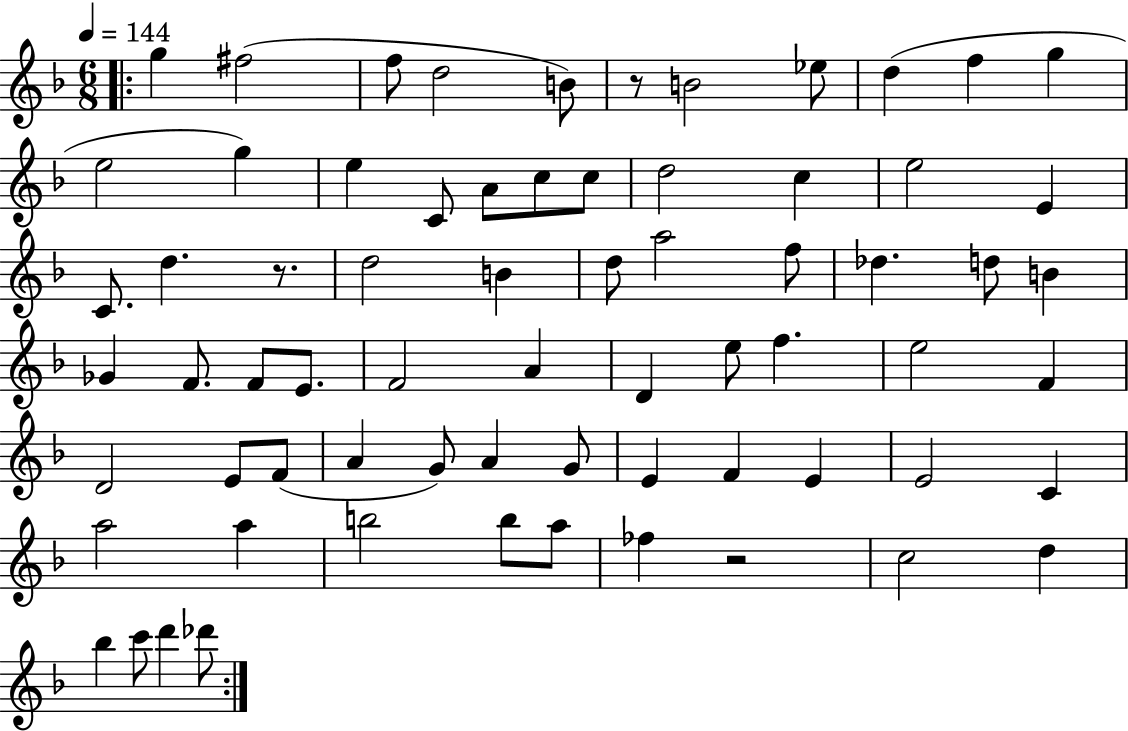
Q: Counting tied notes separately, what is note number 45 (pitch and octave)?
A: F4